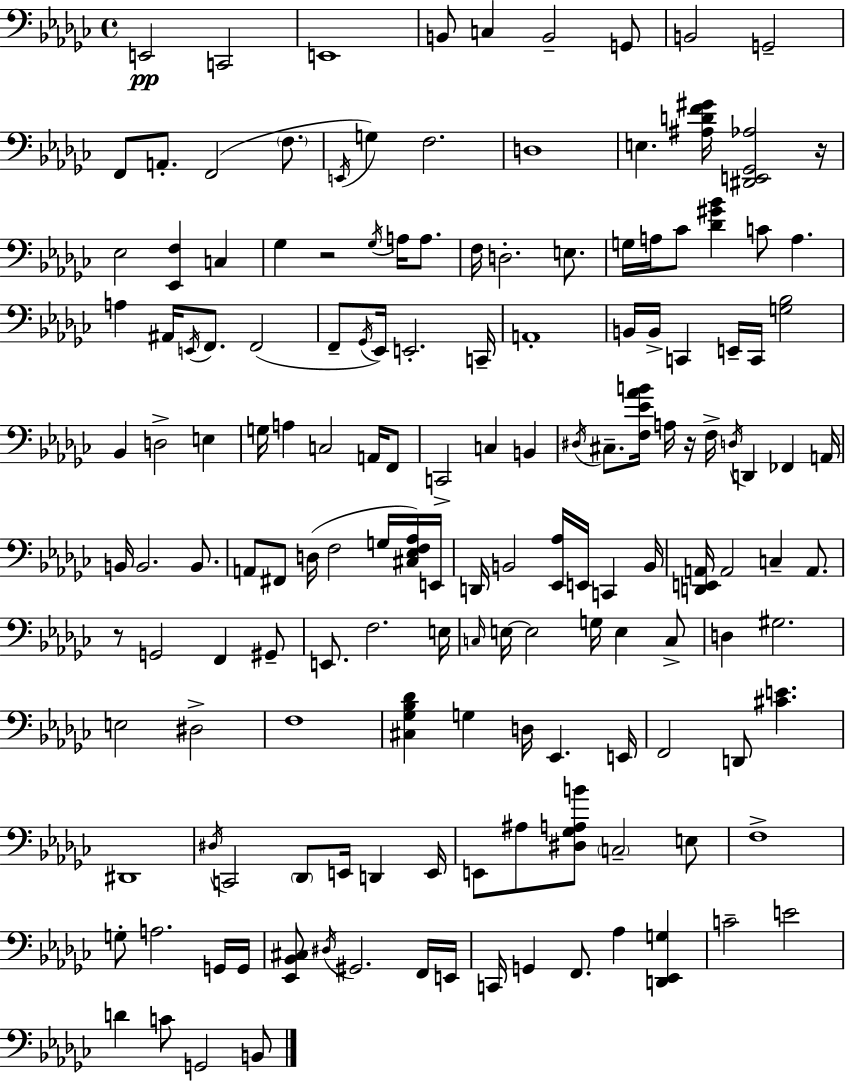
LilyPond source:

{
  \clef bass
  \time 4/4
  \defaultTimeSignature
  \key ees \minor
  e,2\pp c,2 | e,1 | b,8 c4 b,2-- g,8 | b,2 g,2-- | \break f,8 a,8.-. f,2( \parenthesize f8. | \acciaccatura { e,16 }) g4 f2. | d1 | e4. <ais d' f' gis'>16 <dis, e, ges, aes>2 r16 | \break ees2 <ees, f>4 c4 | ges4 r2 \acciaccatura { ges16 } a16 a8. | f16 d2.-. e8. | g16 a16 ces'8 <des' gis' bes'>4 c'8 a4. | \break a4 ais,16 \acciaccatura { e,16 } f,8. f,2( | f,8-- \acciaccatura { ges,16 }) ees,16 e,2.-. c,16-- | a,1-. | b,16 b,16-> c,4 e,16-- c,16 <g bes>2 | \break bes,4 d2-> e4 | g16 a4 c2 a,16 f,8 | c,2-> c4 b,4 | \acciaccatura { dis16 } cis8.-- <f ees' aes' b'>16 a16 r16 f16-> \acciaccatura { d16 } d,4 fes,4 a,16 | \break b,16 b,2. b,8. | a,8 fis,8 d16( f2 g16 <cis ees f aes>16) e,16 | d,16 b,2 <ees, aes>16 e,16 c,4 b,16 | <d, e, a,>16 a,2 c4-- a,8. | \break r8 g,2 f,4 gis,8-- | e,8. f2. e16 | \grace { c16 } e16~ e2 g16 e4 c8-> | d4 gis2. | \break e2 dis2-> | f1 | <cis ges bes des'>4 g4 d16 ees,4. e,16 | f,2 d,8 <cis' e'>4. | \break dis,1 | \acciaccatura { dis16 } c,2 \parenthesize des,8 e,16 d,4 e,16 | e,8 ais8 <dis ges a b'>8 \parenthesize c2-- e8 | f1-> | \break g8-. a2. g,16 g,16 | <ees, bes, cis>8 \acciaccatura { dis16 } gis,2. f,16 e,16 | c,16 g,4 f,8. aes4 <d, ees, g>4 | c'2-- e'2 | \break d'4 c'8 g,2 b,8 | \bar "|."
}